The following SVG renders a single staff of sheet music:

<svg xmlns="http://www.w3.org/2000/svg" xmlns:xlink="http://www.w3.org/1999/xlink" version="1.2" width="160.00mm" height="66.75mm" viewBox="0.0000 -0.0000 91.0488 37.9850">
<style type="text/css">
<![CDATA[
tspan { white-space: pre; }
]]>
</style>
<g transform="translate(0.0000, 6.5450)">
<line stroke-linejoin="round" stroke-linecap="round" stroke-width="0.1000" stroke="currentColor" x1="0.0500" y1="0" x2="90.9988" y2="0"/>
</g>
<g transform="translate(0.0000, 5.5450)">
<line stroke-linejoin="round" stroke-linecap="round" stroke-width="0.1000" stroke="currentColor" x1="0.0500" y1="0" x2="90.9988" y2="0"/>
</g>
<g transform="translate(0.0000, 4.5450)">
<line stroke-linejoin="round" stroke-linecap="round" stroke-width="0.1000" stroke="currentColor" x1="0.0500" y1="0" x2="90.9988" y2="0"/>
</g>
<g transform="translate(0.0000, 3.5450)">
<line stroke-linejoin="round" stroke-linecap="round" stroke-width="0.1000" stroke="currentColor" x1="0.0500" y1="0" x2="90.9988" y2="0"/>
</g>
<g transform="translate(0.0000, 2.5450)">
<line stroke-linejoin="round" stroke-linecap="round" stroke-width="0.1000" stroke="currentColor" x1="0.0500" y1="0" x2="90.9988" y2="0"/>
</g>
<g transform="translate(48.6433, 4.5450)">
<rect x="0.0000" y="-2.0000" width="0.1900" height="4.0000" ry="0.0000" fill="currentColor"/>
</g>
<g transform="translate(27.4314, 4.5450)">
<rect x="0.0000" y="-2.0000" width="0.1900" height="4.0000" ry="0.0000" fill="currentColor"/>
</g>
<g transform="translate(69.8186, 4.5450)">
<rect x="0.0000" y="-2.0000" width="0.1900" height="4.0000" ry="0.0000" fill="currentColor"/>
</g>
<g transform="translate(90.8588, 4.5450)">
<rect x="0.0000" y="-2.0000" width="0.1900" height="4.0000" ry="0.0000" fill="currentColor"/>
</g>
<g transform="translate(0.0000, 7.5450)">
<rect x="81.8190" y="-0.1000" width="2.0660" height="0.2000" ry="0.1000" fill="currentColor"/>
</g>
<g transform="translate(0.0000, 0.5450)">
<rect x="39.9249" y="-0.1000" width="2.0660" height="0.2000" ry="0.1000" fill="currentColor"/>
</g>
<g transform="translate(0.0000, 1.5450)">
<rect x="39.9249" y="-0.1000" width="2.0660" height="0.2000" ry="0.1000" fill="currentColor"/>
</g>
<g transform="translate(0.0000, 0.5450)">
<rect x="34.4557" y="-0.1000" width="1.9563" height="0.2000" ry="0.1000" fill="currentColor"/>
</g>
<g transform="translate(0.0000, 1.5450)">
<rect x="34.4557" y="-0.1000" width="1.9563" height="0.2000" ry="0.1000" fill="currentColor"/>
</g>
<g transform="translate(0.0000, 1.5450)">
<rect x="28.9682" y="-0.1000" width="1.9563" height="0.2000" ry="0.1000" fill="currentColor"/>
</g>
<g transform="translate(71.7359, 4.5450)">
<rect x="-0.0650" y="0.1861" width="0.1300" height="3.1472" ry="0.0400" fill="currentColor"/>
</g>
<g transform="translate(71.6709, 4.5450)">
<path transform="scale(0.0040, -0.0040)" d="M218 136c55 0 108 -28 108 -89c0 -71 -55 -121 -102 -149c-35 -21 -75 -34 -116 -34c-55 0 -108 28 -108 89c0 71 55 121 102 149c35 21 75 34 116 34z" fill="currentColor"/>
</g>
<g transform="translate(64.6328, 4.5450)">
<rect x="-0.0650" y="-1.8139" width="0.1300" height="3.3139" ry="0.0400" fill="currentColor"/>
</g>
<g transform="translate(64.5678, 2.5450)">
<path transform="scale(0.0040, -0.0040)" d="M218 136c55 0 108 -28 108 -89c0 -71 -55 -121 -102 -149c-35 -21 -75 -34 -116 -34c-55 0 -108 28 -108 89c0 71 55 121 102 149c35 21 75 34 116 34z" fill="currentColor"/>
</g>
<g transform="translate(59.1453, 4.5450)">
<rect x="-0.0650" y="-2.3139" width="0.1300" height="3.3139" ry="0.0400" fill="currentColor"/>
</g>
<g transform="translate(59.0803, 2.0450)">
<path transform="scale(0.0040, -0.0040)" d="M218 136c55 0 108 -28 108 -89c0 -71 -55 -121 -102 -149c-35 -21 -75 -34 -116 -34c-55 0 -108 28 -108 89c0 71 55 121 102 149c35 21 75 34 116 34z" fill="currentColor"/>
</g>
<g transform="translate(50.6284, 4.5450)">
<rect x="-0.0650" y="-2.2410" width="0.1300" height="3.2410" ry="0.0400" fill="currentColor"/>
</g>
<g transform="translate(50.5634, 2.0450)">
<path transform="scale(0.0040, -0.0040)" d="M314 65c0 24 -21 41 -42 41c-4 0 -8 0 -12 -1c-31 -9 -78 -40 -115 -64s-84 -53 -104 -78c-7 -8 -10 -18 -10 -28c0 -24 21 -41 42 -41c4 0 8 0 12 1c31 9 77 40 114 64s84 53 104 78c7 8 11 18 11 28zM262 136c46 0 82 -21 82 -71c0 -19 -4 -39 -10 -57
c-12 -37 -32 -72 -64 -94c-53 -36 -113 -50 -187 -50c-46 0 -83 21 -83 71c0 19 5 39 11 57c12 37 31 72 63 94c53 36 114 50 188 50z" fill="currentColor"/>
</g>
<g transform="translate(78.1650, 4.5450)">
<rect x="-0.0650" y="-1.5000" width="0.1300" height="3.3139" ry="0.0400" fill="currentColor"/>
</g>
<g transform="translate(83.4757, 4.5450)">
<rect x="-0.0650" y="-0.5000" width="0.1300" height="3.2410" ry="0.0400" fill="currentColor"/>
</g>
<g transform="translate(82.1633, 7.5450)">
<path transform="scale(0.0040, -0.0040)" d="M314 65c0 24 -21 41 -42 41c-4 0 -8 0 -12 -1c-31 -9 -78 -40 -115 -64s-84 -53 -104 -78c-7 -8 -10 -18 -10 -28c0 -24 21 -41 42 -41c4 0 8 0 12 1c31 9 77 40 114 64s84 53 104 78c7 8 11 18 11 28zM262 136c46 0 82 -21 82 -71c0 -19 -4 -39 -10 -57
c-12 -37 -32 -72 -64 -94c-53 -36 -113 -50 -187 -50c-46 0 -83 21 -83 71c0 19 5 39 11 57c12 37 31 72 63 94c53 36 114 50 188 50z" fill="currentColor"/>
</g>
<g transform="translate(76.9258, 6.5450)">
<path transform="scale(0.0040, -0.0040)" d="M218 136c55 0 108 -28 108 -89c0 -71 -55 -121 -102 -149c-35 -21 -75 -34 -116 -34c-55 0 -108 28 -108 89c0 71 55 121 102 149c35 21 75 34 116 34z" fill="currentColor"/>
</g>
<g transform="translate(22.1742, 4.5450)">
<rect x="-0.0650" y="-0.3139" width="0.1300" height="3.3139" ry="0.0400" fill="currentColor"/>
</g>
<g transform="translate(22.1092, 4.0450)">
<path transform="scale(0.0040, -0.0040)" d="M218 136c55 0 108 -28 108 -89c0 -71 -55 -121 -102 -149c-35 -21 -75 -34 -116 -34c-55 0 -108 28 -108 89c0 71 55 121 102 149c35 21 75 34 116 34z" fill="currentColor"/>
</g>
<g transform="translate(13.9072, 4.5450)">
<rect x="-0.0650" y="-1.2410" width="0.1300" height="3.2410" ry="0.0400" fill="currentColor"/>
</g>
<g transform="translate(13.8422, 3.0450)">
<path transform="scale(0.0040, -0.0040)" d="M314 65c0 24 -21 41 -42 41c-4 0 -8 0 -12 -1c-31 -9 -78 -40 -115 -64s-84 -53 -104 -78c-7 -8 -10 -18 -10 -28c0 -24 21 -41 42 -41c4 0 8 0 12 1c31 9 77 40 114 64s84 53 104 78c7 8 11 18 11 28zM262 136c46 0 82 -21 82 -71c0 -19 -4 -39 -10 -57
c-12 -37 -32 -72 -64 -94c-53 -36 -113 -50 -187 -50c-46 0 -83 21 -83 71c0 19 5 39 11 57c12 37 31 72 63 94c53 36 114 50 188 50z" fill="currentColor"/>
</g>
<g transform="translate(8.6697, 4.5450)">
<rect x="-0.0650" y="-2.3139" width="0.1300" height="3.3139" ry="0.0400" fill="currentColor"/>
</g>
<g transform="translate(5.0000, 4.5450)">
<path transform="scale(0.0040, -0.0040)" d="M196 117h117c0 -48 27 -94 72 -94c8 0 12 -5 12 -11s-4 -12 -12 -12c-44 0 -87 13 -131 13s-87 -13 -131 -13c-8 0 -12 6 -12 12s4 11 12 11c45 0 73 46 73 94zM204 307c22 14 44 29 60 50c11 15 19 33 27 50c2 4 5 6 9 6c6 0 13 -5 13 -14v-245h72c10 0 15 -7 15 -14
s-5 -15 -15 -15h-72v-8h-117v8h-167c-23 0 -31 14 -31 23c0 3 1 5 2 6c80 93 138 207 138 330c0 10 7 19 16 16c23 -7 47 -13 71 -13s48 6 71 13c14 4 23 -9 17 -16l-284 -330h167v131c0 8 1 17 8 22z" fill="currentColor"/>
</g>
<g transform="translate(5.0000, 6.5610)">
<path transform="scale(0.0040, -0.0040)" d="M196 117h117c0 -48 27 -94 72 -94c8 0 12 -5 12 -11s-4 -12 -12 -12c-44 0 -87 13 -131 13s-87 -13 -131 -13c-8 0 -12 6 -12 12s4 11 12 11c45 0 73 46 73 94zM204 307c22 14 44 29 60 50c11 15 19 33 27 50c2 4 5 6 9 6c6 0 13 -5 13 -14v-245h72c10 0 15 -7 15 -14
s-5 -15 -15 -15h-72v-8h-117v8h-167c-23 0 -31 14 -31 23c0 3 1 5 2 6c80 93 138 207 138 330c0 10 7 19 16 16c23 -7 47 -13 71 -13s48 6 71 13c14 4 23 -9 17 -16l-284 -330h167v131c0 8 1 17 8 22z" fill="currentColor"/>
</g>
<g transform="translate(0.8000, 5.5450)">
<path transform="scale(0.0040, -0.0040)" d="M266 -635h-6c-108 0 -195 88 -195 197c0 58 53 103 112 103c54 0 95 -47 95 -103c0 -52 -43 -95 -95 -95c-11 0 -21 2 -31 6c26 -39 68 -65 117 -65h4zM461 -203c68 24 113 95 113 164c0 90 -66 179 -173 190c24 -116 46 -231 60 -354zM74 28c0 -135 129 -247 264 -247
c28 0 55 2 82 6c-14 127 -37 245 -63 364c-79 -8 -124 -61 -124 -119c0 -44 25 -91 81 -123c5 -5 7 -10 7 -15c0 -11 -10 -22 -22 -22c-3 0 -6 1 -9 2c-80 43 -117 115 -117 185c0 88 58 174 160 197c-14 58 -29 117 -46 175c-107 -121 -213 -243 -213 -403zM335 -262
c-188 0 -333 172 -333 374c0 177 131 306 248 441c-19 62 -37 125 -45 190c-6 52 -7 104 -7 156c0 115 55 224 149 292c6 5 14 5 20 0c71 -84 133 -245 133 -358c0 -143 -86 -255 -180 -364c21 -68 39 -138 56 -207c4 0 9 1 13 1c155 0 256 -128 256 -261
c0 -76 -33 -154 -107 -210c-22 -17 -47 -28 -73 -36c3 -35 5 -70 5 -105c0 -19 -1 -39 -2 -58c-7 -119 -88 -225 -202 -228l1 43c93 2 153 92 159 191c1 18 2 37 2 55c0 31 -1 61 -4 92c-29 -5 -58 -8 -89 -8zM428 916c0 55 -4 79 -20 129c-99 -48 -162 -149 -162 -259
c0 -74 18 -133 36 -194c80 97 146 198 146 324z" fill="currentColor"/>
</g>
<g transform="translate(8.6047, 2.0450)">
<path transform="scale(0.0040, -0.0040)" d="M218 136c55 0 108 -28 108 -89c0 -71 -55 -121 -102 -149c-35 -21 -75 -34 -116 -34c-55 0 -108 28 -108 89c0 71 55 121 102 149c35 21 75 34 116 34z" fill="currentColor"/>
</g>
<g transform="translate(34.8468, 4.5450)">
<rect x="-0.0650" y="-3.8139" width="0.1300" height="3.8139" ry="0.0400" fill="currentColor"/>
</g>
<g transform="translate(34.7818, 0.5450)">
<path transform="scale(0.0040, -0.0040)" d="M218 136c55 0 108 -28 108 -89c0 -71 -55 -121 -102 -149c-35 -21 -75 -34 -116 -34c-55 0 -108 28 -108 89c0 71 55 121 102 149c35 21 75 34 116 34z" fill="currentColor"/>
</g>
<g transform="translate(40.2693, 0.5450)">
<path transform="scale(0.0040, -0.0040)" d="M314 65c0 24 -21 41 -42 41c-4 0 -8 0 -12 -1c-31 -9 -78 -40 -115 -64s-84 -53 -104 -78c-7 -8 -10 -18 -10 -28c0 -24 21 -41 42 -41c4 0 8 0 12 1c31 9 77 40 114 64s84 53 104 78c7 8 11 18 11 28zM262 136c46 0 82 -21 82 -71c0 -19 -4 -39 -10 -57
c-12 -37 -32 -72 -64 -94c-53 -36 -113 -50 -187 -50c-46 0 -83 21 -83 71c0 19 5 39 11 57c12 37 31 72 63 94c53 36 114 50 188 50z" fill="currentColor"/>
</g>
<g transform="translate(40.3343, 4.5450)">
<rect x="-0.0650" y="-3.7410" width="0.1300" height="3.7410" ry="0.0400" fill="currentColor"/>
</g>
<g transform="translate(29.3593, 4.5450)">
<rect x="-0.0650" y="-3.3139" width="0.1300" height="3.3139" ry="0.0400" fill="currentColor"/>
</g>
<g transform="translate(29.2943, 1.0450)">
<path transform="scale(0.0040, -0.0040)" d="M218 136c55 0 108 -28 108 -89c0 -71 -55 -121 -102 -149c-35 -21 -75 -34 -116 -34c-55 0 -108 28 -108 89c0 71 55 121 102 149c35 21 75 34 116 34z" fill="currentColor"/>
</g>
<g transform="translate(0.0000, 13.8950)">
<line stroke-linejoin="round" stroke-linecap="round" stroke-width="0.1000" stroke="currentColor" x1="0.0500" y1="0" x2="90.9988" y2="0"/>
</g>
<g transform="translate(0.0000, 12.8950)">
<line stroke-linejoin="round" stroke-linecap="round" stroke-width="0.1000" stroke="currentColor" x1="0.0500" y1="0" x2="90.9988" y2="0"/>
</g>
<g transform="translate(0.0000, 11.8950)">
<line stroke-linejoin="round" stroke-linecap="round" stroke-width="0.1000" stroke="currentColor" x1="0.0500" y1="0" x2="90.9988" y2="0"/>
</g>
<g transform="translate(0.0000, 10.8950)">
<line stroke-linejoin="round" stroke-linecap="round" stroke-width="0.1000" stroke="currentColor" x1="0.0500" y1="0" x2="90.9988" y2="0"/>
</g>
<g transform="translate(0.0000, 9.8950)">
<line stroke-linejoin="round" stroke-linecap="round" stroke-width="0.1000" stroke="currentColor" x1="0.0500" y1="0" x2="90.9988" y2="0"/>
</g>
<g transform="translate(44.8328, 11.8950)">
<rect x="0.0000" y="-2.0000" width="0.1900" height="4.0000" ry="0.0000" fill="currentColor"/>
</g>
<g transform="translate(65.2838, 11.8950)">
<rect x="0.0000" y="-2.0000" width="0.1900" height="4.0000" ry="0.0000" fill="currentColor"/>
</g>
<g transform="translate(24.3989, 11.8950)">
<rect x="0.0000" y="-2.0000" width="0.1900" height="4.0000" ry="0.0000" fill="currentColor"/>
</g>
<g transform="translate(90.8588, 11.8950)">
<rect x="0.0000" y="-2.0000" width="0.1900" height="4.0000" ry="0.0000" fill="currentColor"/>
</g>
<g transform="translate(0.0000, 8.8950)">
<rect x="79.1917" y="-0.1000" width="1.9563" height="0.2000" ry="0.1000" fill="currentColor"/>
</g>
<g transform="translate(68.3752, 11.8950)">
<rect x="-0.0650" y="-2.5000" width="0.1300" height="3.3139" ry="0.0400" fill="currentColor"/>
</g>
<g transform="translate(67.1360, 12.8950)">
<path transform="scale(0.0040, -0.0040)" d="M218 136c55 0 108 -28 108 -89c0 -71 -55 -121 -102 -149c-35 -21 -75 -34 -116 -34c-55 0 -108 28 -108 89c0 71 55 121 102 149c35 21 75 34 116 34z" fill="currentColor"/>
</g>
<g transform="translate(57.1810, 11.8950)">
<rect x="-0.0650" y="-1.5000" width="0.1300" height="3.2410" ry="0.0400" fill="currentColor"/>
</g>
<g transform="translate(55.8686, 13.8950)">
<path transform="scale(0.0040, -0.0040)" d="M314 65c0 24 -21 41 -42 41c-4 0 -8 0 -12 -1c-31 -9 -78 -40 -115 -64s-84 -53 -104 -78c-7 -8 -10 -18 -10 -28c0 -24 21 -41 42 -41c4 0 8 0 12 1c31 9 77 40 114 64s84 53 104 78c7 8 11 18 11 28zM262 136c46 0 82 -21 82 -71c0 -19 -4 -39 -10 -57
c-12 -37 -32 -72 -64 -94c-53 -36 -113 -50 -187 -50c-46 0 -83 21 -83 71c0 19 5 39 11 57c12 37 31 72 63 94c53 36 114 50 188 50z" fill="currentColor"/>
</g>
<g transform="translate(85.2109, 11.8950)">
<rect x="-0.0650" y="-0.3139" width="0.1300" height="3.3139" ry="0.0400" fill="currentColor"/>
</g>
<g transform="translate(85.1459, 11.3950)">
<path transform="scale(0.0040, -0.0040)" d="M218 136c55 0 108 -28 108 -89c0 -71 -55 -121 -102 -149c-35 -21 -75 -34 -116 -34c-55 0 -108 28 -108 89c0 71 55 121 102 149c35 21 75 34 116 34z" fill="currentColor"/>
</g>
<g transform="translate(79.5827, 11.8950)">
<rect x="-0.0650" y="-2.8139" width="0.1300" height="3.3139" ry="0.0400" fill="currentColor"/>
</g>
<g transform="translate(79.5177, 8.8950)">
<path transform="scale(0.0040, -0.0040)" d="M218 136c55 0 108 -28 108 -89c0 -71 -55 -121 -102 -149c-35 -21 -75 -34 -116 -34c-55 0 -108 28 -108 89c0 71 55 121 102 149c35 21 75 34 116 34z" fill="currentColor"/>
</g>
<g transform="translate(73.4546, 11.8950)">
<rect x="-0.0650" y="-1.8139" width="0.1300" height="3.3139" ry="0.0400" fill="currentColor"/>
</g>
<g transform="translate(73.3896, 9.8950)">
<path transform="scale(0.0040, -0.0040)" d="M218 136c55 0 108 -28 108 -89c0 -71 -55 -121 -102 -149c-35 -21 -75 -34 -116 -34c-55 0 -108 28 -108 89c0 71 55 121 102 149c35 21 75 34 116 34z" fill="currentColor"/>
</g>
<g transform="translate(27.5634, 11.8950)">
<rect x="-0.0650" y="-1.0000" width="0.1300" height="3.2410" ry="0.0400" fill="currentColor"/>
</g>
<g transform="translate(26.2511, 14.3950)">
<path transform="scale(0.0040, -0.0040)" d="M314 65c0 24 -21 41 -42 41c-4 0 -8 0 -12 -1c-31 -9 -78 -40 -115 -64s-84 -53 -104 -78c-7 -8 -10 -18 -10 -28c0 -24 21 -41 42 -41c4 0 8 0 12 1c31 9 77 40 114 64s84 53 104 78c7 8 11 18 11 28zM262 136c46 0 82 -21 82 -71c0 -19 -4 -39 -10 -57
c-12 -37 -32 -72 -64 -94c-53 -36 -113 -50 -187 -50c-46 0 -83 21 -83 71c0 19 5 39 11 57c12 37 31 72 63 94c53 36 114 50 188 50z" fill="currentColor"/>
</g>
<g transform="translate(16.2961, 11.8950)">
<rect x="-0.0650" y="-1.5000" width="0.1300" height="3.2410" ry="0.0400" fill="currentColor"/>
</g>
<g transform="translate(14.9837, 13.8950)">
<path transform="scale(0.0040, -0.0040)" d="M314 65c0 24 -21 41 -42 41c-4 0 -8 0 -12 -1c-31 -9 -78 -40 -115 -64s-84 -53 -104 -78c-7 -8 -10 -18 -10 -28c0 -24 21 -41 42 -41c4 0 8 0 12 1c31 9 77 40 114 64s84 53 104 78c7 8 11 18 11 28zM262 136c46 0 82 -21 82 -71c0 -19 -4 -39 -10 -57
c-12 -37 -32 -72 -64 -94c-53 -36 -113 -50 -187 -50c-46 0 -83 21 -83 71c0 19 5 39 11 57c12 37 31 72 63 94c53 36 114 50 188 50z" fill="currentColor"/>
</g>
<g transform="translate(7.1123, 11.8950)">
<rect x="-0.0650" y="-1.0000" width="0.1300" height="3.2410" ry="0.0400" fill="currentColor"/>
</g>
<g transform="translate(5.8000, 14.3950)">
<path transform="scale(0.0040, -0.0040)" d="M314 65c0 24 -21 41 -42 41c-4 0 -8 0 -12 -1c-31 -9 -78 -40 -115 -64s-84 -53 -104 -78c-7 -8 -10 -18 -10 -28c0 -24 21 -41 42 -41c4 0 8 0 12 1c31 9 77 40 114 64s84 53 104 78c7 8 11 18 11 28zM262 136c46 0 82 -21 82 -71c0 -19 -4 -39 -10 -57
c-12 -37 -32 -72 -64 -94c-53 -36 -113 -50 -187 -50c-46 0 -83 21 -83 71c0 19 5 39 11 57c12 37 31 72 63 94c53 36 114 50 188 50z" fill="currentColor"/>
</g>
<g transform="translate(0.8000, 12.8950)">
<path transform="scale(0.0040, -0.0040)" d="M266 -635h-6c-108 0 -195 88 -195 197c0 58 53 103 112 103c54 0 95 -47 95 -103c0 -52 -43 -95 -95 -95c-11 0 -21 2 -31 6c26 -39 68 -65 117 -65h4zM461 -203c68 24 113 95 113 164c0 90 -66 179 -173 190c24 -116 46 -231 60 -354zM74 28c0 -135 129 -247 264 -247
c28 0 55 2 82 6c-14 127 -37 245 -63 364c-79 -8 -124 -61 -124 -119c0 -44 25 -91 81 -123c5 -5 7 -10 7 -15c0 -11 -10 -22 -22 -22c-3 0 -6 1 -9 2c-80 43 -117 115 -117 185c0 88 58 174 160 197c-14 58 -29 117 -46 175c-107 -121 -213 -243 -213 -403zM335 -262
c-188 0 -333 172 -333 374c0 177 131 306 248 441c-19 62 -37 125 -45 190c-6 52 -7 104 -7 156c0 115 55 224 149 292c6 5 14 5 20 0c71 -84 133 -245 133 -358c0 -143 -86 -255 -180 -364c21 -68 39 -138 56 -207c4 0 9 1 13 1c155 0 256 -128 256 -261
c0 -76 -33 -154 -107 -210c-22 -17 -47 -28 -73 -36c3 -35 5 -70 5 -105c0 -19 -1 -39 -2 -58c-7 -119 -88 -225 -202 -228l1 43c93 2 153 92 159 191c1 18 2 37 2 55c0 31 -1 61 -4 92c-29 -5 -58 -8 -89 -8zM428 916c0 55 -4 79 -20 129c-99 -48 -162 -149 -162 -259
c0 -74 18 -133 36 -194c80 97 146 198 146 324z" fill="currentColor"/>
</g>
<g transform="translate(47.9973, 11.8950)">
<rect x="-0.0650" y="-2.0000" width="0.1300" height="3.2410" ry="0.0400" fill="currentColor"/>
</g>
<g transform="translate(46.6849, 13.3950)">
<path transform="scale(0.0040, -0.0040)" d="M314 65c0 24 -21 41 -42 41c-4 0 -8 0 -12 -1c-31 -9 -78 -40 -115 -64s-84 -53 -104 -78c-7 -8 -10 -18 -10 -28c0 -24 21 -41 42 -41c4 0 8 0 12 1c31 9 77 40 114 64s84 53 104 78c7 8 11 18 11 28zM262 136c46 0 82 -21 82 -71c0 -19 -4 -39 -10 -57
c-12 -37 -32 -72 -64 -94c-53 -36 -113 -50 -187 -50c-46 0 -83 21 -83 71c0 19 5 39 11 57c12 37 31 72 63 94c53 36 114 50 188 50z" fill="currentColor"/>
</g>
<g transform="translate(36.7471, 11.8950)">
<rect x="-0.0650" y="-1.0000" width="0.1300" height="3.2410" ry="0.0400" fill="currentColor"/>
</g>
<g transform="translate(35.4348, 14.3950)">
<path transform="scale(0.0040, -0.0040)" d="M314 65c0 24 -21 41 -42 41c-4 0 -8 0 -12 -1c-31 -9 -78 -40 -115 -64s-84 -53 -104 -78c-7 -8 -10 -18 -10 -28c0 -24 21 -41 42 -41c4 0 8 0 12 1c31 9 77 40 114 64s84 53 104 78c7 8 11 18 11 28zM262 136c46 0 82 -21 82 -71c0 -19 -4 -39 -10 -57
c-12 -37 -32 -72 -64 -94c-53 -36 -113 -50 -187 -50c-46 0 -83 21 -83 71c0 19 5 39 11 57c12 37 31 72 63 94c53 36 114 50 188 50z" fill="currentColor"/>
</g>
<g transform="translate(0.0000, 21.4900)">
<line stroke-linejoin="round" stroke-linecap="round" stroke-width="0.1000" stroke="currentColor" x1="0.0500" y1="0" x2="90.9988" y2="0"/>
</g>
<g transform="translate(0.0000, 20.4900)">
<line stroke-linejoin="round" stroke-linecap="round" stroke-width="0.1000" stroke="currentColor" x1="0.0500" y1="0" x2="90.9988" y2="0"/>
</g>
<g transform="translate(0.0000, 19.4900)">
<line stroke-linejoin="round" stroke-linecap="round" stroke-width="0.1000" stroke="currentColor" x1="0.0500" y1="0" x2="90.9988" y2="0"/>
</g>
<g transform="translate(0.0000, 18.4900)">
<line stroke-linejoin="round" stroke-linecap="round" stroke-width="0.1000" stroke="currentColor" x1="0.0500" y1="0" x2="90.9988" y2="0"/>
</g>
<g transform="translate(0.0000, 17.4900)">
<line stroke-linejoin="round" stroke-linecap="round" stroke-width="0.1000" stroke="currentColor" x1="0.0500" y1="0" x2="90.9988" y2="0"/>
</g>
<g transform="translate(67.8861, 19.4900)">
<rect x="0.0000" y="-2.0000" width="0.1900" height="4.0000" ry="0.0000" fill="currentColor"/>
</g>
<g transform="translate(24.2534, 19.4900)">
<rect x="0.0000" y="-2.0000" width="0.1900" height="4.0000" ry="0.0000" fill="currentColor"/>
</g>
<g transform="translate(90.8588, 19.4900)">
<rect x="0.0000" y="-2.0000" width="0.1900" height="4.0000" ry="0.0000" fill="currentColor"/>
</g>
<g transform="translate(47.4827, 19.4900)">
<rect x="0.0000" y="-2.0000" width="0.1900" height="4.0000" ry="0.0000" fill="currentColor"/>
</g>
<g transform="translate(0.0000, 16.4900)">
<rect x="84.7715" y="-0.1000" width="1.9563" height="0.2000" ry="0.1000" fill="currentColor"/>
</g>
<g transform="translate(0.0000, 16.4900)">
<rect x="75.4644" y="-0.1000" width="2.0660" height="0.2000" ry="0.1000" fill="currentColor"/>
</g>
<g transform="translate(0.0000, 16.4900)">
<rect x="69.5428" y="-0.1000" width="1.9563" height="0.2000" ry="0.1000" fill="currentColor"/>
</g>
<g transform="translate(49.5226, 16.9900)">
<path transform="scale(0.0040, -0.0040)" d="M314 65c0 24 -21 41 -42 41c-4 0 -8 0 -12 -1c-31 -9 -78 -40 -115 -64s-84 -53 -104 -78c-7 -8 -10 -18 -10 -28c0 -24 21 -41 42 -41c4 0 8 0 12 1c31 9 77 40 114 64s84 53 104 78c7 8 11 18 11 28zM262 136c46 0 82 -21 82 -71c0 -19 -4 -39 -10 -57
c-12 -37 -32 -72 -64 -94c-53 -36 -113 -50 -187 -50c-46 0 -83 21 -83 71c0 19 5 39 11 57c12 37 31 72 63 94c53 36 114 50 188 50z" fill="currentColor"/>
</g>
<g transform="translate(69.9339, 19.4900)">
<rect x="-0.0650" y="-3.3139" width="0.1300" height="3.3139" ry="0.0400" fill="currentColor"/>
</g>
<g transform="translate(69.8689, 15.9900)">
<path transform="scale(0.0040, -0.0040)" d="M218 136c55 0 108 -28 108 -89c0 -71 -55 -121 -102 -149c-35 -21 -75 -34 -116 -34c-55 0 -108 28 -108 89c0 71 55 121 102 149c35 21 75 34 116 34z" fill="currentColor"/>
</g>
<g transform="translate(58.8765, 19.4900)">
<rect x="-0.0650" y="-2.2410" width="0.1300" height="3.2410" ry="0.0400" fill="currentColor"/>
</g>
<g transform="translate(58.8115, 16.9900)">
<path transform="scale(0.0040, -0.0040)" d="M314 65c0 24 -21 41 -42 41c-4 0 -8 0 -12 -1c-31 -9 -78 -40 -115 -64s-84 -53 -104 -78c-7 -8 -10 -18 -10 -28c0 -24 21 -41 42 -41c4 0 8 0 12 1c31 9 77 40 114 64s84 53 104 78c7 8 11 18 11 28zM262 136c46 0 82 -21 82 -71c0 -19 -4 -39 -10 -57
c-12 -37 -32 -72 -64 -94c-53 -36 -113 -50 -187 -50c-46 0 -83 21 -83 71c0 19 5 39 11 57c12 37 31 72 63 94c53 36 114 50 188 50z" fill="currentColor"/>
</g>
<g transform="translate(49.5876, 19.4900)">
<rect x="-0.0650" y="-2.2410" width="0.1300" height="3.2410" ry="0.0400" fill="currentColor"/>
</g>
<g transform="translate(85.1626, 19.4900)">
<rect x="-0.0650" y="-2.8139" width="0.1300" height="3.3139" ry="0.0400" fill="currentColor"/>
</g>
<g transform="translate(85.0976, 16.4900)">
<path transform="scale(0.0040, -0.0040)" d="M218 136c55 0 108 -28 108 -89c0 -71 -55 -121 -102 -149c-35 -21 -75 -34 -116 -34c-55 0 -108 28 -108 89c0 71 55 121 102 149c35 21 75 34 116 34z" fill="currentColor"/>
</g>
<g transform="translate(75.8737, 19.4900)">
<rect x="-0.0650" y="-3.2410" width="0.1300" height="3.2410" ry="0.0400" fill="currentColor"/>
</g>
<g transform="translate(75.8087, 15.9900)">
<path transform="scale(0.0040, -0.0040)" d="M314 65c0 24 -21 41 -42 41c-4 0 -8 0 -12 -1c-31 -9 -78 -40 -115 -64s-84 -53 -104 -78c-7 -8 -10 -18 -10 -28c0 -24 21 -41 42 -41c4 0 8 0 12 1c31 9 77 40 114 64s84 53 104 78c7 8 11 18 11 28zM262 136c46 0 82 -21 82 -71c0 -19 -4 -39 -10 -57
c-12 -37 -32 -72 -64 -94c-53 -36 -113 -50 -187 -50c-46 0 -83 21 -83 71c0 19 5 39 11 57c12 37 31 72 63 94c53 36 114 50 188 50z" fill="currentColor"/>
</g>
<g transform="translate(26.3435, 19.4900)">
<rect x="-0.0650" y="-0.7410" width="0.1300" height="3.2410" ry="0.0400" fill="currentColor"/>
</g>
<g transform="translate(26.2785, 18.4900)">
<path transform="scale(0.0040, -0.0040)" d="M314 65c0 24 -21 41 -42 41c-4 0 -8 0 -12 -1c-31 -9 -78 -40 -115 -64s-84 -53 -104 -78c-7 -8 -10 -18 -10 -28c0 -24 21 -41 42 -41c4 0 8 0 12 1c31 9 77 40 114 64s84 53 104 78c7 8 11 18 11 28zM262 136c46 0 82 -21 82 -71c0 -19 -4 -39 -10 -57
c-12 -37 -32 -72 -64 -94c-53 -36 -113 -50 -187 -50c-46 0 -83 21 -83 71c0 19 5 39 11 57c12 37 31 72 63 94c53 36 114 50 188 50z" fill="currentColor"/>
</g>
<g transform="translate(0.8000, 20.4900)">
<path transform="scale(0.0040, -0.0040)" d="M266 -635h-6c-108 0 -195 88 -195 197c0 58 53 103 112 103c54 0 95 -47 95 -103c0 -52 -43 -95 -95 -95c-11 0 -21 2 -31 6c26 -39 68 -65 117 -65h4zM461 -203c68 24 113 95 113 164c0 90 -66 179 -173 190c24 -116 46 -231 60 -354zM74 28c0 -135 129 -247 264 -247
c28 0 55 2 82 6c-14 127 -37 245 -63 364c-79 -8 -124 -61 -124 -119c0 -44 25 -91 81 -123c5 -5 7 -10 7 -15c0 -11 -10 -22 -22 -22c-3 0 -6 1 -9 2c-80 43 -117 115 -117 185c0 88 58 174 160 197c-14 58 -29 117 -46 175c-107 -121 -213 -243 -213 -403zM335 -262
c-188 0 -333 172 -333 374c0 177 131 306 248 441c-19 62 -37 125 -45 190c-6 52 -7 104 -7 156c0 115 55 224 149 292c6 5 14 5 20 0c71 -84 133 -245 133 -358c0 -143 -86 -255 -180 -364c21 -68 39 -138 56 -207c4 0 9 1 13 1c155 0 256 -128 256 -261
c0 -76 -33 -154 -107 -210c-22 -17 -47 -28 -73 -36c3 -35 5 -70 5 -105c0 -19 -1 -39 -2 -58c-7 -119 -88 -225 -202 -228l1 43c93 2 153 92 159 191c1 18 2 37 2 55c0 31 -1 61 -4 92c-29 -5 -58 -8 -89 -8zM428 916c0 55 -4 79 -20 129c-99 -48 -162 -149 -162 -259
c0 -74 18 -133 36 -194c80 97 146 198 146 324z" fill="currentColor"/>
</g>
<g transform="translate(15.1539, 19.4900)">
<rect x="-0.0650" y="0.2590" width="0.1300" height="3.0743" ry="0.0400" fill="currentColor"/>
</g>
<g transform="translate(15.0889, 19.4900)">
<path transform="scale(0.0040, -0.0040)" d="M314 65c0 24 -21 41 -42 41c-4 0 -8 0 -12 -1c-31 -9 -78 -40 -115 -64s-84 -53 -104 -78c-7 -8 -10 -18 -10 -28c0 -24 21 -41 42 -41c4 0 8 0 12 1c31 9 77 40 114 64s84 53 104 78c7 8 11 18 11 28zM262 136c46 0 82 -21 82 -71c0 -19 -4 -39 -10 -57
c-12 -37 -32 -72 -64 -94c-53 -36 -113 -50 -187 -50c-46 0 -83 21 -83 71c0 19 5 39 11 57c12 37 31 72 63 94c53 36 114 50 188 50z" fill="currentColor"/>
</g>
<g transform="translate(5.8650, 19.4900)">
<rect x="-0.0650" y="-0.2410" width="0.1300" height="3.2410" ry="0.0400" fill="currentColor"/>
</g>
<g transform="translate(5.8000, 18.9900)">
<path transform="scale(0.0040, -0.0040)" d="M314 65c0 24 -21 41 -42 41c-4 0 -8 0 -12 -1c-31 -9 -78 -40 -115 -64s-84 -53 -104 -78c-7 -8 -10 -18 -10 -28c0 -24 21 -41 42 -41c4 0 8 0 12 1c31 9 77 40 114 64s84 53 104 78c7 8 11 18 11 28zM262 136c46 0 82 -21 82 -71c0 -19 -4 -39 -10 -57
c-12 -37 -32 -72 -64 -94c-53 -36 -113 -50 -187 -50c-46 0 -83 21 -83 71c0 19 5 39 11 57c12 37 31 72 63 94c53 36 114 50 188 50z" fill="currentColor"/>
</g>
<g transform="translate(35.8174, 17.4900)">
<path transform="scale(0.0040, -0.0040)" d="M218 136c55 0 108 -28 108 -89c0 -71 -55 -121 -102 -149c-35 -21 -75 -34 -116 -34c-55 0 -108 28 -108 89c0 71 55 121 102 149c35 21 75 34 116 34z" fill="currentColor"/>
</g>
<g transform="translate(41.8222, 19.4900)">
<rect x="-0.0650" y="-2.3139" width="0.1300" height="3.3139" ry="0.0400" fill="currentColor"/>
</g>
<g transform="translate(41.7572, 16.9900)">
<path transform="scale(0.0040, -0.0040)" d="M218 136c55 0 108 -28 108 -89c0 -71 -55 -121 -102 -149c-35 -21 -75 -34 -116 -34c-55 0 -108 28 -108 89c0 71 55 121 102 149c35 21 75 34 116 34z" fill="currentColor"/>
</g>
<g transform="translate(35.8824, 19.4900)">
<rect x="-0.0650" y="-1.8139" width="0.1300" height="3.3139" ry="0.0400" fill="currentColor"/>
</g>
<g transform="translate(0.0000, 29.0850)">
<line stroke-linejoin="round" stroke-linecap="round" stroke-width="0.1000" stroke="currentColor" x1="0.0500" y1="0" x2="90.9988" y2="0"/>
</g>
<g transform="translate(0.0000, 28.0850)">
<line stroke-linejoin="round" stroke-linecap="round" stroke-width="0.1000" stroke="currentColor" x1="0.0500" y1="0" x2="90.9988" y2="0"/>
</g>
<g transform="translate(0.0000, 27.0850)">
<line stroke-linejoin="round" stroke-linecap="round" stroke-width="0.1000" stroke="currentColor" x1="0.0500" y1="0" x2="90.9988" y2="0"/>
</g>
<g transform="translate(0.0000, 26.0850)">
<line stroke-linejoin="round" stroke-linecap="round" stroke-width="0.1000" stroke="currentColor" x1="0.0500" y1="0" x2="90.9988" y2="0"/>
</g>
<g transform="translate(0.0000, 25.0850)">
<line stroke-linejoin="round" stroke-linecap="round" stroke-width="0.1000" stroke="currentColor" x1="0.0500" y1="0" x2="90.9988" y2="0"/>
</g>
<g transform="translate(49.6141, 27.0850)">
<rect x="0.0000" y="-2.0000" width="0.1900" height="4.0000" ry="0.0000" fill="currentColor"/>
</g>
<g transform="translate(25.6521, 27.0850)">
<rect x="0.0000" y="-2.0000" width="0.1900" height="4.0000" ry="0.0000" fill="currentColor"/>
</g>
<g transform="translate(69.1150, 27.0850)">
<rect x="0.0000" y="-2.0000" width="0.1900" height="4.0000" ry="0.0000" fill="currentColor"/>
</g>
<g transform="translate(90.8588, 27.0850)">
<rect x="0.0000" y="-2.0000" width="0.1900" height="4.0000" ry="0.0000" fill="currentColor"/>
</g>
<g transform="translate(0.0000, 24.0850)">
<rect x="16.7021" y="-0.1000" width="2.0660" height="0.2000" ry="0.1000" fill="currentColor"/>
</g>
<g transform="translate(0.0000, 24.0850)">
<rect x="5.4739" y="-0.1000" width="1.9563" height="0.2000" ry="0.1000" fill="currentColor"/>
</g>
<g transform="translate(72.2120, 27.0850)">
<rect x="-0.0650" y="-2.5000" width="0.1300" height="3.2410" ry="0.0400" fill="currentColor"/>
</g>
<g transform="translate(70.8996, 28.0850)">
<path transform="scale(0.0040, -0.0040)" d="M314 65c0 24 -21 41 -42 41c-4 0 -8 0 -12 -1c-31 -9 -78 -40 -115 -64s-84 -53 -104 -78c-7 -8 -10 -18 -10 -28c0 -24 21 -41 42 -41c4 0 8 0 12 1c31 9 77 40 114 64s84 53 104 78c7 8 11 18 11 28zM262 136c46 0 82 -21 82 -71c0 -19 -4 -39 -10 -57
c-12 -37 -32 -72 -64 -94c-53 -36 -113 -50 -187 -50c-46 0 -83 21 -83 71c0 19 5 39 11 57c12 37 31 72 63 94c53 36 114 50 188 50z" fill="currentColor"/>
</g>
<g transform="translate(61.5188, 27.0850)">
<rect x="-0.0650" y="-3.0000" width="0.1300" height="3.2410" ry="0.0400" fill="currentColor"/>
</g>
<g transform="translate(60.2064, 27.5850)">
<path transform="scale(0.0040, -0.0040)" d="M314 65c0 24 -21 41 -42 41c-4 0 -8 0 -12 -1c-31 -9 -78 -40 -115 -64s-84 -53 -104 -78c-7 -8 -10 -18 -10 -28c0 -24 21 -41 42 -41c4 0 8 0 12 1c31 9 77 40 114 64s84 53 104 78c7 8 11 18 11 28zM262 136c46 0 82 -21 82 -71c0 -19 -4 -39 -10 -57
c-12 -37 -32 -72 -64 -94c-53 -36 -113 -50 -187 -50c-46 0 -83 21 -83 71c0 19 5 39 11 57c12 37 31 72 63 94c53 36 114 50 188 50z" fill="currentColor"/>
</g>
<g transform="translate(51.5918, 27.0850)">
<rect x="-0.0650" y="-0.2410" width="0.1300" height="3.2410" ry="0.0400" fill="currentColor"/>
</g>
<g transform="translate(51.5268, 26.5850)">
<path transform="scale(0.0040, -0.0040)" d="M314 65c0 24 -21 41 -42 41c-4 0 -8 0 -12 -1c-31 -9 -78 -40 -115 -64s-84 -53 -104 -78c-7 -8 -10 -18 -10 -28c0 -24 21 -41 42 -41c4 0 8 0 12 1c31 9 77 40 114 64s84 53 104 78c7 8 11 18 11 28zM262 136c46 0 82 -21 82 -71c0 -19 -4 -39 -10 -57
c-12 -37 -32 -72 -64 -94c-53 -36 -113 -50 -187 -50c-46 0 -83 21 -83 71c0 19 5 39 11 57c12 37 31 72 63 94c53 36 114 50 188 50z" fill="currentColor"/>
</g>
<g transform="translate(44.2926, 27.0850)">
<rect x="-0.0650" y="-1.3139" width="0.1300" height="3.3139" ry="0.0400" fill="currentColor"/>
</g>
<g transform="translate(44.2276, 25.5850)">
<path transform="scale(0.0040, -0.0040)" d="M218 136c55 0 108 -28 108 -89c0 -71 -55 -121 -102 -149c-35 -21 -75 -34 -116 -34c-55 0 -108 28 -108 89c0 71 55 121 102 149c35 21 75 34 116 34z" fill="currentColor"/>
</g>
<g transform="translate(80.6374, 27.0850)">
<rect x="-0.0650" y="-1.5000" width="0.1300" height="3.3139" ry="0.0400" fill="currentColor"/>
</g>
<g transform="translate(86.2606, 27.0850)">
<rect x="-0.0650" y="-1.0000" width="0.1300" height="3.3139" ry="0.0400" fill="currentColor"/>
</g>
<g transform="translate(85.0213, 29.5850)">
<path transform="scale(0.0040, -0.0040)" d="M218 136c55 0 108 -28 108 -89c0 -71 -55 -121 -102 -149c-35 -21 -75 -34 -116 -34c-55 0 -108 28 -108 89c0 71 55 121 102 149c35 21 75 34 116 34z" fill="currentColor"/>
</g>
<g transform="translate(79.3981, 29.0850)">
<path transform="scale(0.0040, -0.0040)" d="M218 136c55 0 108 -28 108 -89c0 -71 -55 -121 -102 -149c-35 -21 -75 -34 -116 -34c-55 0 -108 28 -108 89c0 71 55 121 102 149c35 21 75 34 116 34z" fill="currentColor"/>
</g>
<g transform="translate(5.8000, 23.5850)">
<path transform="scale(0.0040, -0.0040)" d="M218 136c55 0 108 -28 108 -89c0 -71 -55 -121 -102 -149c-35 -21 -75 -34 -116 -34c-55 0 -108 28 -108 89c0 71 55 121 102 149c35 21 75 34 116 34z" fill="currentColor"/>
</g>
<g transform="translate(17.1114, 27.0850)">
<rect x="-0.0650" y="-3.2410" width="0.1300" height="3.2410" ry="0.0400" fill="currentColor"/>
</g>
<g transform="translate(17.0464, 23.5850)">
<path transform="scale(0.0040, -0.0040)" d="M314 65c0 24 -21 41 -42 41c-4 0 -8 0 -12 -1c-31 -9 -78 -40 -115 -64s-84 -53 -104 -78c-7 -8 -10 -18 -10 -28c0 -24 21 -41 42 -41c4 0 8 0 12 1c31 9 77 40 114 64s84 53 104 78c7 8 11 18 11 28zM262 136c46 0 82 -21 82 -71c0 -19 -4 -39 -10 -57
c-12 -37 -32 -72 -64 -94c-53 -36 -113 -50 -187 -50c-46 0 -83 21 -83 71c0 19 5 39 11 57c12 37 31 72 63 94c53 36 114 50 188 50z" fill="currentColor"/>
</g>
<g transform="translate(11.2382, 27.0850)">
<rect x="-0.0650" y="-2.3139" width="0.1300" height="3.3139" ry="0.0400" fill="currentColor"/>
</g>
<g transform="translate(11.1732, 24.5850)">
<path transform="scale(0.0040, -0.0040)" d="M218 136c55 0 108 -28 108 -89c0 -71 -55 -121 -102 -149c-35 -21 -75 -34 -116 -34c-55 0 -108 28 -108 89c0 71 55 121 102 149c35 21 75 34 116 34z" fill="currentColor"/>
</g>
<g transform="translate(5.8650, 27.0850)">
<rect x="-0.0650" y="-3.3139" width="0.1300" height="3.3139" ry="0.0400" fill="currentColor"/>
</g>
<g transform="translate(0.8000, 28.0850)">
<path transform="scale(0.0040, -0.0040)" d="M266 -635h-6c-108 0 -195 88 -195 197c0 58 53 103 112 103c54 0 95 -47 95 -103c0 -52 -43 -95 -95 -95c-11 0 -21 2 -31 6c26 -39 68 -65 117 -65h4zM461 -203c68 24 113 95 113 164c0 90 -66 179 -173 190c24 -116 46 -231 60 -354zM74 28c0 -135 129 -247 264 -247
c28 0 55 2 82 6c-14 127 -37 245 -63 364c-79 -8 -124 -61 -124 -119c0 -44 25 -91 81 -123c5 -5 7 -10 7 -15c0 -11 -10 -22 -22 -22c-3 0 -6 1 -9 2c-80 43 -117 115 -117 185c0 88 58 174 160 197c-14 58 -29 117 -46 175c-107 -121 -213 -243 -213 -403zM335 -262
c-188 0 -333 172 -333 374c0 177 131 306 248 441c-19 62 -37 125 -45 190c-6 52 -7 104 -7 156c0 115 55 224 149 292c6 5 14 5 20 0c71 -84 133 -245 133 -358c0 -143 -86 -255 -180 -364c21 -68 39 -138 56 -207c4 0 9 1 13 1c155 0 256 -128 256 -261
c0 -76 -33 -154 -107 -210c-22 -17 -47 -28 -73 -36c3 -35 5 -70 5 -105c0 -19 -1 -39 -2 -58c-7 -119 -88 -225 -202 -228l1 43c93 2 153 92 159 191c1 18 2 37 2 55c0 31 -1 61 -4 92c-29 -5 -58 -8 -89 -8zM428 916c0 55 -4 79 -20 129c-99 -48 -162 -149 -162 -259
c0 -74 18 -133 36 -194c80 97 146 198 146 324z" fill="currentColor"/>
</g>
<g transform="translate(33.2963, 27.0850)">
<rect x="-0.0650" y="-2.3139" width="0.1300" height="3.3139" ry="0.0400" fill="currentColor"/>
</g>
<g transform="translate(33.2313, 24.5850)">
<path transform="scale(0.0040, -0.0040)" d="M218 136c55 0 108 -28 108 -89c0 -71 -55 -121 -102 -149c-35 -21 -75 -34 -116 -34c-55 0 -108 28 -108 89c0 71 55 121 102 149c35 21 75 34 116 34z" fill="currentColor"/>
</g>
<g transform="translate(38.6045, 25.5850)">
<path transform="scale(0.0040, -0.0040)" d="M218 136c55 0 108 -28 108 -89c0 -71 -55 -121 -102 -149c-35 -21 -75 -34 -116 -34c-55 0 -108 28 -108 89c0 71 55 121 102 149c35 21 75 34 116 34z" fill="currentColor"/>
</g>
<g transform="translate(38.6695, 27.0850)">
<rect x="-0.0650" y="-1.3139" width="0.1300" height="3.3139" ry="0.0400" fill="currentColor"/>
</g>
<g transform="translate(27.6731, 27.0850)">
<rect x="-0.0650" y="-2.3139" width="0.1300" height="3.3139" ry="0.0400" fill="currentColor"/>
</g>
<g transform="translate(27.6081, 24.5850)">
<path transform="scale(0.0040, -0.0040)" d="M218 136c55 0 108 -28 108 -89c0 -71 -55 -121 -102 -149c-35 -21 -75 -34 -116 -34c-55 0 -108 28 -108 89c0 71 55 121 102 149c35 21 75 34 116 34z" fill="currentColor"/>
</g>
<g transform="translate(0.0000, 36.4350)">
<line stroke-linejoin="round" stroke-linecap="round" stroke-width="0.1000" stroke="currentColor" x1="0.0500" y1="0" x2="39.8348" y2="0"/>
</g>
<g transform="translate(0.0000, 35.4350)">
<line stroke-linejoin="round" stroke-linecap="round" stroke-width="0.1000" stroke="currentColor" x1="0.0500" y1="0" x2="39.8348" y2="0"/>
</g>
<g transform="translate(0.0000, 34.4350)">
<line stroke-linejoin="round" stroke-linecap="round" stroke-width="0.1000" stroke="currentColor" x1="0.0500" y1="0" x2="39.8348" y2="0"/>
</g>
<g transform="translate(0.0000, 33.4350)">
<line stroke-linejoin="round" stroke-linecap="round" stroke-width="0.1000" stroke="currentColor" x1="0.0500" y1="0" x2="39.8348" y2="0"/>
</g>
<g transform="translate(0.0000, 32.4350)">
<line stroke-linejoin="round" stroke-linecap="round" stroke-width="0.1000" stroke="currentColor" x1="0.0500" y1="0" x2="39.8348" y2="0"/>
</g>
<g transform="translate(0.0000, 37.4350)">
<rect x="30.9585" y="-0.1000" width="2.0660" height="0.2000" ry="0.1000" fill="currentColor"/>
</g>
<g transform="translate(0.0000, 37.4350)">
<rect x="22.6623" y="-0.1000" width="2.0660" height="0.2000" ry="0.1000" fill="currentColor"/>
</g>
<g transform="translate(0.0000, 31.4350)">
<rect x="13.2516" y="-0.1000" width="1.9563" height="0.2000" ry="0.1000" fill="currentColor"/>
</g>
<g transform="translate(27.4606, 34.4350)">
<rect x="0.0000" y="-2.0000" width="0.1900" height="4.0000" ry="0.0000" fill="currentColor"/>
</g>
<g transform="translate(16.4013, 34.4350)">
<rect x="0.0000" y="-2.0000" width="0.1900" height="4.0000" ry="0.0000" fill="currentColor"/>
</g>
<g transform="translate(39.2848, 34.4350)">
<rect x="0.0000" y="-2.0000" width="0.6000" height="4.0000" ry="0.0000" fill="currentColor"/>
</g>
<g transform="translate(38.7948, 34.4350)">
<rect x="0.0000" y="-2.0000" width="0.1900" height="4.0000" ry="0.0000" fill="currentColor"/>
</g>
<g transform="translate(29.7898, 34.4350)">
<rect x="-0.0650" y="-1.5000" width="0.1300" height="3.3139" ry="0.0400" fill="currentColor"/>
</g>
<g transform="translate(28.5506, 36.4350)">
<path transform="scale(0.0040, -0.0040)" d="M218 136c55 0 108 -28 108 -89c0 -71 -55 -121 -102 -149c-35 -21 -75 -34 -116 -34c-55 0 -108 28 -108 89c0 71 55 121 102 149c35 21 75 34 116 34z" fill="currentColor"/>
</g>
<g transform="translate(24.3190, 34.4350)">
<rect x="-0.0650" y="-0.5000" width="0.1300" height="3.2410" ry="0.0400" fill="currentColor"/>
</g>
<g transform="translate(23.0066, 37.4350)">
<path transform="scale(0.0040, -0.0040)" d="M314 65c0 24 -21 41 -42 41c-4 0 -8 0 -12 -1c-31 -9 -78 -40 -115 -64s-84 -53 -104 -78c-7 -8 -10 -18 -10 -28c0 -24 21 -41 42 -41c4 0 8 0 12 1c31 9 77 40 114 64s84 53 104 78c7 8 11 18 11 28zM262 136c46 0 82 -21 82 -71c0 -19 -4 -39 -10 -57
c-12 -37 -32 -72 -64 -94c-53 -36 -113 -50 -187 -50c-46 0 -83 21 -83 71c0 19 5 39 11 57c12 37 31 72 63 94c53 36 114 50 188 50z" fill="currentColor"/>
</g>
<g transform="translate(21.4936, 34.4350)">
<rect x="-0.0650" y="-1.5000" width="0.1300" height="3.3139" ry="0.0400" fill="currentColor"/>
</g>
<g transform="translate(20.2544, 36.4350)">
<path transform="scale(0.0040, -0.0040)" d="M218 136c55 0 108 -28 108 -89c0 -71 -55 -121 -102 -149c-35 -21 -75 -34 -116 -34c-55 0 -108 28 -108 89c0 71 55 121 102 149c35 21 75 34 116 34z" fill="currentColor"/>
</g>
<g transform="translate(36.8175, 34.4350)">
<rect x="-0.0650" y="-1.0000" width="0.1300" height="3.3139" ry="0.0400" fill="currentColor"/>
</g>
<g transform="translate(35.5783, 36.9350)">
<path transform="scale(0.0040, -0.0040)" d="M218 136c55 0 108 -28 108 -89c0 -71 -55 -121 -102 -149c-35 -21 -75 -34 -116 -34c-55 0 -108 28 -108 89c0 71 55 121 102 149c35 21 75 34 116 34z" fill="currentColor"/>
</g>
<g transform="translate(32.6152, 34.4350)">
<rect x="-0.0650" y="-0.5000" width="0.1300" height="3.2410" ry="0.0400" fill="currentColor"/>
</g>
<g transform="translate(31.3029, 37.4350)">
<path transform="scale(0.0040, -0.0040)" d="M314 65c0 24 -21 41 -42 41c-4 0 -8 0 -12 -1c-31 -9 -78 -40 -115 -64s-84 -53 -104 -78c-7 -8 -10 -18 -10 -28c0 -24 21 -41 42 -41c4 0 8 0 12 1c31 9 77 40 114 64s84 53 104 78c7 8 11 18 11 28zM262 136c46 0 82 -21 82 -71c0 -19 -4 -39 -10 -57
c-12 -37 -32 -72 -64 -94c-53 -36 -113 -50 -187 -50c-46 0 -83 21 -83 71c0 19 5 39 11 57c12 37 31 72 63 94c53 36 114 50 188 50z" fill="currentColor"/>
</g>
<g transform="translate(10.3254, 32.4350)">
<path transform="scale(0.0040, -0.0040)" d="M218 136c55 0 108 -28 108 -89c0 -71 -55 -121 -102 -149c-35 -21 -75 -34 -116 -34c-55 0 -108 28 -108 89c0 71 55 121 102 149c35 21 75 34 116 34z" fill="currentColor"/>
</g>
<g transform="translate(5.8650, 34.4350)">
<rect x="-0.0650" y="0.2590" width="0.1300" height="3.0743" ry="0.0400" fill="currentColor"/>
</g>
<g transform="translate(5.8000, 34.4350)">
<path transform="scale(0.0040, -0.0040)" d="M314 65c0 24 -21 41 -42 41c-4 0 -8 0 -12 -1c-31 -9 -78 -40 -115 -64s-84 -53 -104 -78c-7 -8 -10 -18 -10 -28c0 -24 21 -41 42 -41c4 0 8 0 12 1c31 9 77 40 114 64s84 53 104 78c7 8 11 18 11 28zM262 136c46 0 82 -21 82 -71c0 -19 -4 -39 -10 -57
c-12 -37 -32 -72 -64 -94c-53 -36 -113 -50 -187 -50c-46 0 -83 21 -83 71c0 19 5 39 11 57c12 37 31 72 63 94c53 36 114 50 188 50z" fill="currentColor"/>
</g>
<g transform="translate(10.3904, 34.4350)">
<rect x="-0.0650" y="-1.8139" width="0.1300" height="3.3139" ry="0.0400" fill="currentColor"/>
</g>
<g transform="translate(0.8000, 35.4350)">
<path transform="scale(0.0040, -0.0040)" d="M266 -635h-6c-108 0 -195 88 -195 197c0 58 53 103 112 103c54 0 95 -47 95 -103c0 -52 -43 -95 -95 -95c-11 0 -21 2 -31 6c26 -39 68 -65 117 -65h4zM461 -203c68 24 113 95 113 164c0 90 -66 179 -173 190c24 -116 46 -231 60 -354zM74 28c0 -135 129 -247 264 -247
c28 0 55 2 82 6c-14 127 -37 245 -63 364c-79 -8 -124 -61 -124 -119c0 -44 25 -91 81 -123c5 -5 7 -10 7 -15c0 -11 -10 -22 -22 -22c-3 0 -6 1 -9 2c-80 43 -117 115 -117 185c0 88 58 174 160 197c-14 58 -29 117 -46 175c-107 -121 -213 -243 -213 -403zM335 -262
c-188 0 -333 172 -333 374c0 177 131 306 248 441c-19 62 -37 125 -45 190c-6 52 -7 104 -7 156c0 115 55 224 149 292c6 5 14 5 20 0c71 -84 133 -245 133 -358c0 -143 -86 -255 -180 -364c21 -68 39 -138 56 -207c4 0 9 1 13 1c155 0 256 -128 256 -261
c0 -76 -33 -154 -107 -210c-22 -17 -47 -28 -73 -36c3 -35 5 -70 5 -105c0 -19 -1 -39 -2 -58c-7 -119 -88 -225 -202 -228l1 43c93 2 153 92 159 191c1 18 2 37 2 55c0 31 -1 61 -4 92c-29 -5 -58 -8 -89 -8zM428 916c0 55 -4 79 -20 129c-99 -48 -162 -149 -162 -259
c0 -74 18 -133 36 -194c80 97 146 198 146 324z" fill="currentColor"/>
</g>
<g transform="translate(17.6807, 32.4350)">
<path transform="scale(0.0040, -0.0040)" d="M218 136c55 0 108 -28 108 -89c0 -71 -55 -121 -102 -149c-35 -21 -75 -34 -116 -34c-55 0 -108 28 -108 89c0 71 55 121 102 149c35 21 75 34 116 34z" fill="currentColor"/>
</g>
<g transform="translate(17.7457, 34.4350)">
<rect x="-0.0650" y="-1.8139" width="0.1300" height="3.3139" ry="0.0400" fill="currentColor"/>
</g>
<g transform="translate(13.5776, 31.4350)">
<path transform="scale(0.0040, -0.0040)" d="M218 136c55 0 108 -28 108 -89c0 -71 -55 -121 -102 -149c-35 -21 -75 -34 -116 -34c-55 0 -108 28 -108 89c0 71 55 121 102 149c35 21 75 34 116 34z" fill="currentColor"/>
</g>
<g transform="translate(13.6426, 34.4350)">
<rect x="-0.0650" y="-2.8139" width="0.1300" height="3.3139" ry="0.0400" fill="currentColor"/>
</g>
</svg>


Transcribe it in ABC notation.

X:1
T:
M:4/4
L:1/8
K:C
g2 e4 c2 | b2 c'2 c'4 | g4 g2 f2 | B2 E2 C4 |
D4 E4 | D4 D4 | F4 E4 | G2 f2 a2 c2 |
c4 B4 | d4 f2 g2 | g4 g4 | b2 b4 a2 |
b2 g2 b4 | g2 g2 e2 e2 | c4 A4 | G4 E2 D2 |
B4 f2 a2 | f2 E2 C4 | E2 C4 D2 |]